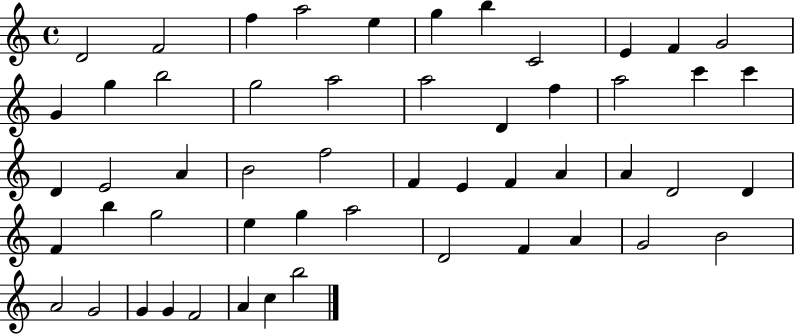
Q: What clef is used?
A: treble